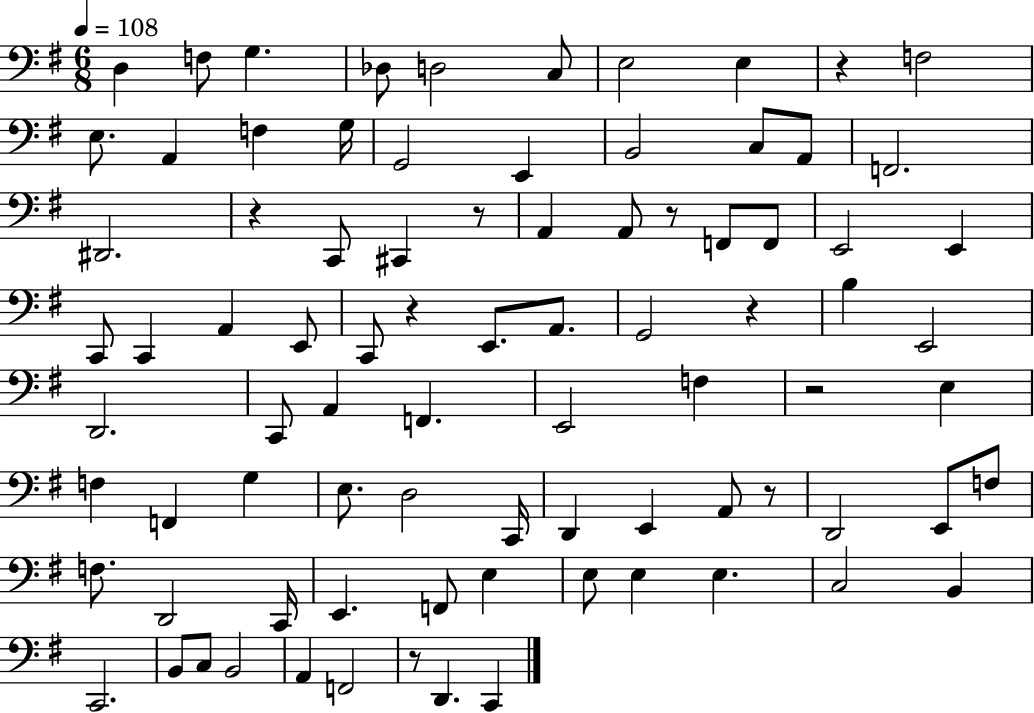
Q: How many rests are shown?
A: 9